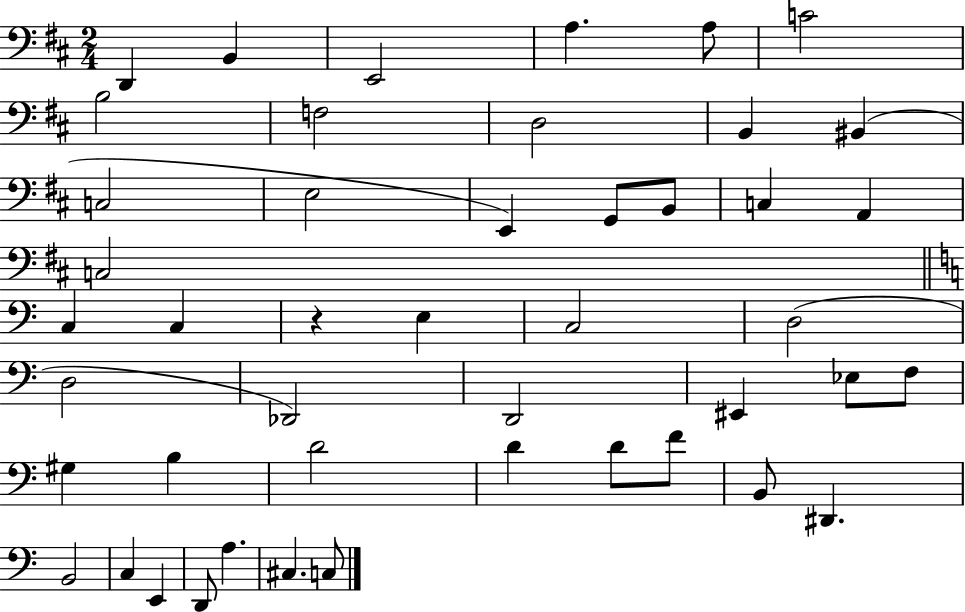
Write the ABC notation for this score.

X:1
T:
M:2/4
L:1/8
K:D clef=bass
D,,2 B,,2 | E,,4 | A,3 A, | =C4 |
B,4 | =F,4 | D,4 | B,,2 (^B,,2 |
=C,4 | E,4 | E,,2) G,, B,, | =C,2 A,,2 |
=C,4 ||
K:C clef=bass
C,2 C,2 | z2 E,2 | C,4 | (D,4 |
D,4 | _D,,4) | D,,4 | ^E,,2 _E, F, |
^G,2 B,2 | D4 | D2 D F | B,, ^D,,3 |
B,,4 | C,2 E,,2 | D,, A,3 | ^C,3 =C, |]